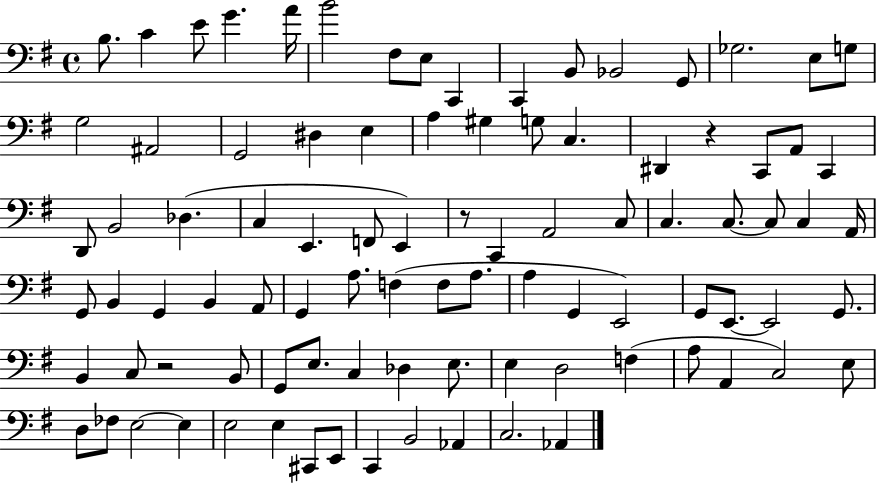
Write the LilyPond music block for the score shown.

{
  \clef bass
  \time 4/4
  \defaultTimeSignature
  \key g \major
  b8. c'4 e'8 g'4. a'16 | b'2 fis8 e8 c,4 | c,4 b,8 bes,2 g,8 | ges2. e8 g8 | \break g2 ais,2 | g,2 dis4 e4 | a4 gis4 g8 c4. | dis,4 r4 c,8 a,8 c,4 | \break d,8 b,2 des4.( | c4 e,4. f,8 e,4) | r8 c,4 a,2 c8 | c4. c8.~ c8 c4 a,16 | \break g,8 b,4 g,4 b,4 a,8 | g,4 a8. f4( f8 a8. | a4 g,4 e,2) | g,8 e,8.~ e,2 g,8. | \break b,4 c8 r2 b,8 | g,8 e8. c4 des4 e8. | e4 d2 f4( | a8 a,4 c2) e8 | \break d8 fes8 e2~ e4 | e2 e4 cis,8 e,8 | c,4 b,2 aes,4 | c2. aes,4 | \break \bar "|."
}